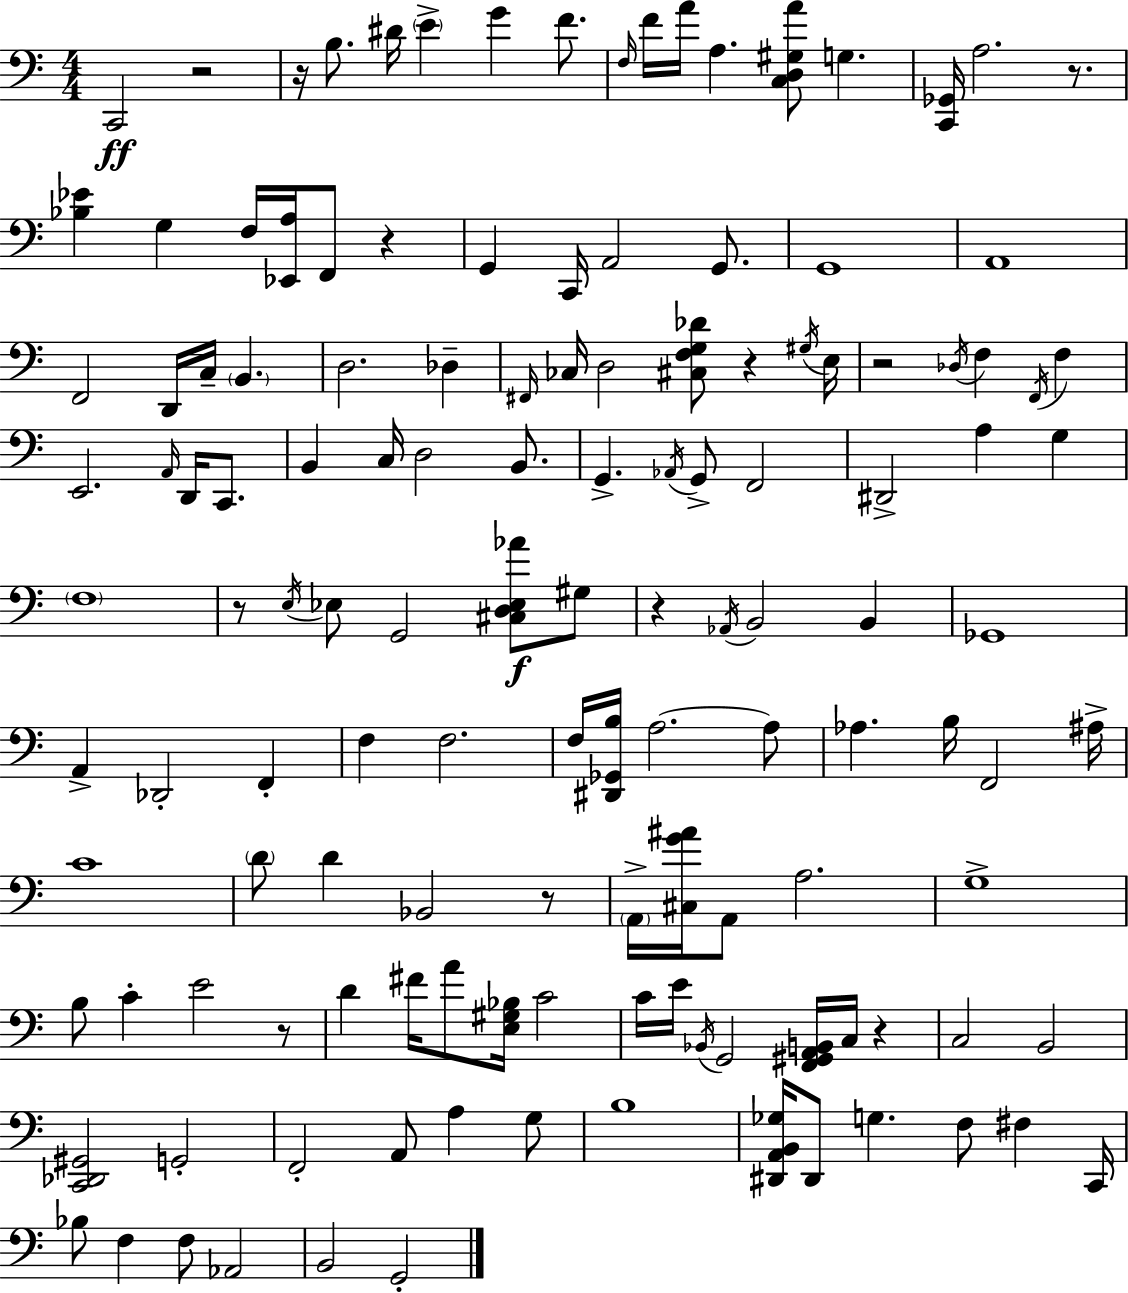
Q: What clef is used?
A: bass